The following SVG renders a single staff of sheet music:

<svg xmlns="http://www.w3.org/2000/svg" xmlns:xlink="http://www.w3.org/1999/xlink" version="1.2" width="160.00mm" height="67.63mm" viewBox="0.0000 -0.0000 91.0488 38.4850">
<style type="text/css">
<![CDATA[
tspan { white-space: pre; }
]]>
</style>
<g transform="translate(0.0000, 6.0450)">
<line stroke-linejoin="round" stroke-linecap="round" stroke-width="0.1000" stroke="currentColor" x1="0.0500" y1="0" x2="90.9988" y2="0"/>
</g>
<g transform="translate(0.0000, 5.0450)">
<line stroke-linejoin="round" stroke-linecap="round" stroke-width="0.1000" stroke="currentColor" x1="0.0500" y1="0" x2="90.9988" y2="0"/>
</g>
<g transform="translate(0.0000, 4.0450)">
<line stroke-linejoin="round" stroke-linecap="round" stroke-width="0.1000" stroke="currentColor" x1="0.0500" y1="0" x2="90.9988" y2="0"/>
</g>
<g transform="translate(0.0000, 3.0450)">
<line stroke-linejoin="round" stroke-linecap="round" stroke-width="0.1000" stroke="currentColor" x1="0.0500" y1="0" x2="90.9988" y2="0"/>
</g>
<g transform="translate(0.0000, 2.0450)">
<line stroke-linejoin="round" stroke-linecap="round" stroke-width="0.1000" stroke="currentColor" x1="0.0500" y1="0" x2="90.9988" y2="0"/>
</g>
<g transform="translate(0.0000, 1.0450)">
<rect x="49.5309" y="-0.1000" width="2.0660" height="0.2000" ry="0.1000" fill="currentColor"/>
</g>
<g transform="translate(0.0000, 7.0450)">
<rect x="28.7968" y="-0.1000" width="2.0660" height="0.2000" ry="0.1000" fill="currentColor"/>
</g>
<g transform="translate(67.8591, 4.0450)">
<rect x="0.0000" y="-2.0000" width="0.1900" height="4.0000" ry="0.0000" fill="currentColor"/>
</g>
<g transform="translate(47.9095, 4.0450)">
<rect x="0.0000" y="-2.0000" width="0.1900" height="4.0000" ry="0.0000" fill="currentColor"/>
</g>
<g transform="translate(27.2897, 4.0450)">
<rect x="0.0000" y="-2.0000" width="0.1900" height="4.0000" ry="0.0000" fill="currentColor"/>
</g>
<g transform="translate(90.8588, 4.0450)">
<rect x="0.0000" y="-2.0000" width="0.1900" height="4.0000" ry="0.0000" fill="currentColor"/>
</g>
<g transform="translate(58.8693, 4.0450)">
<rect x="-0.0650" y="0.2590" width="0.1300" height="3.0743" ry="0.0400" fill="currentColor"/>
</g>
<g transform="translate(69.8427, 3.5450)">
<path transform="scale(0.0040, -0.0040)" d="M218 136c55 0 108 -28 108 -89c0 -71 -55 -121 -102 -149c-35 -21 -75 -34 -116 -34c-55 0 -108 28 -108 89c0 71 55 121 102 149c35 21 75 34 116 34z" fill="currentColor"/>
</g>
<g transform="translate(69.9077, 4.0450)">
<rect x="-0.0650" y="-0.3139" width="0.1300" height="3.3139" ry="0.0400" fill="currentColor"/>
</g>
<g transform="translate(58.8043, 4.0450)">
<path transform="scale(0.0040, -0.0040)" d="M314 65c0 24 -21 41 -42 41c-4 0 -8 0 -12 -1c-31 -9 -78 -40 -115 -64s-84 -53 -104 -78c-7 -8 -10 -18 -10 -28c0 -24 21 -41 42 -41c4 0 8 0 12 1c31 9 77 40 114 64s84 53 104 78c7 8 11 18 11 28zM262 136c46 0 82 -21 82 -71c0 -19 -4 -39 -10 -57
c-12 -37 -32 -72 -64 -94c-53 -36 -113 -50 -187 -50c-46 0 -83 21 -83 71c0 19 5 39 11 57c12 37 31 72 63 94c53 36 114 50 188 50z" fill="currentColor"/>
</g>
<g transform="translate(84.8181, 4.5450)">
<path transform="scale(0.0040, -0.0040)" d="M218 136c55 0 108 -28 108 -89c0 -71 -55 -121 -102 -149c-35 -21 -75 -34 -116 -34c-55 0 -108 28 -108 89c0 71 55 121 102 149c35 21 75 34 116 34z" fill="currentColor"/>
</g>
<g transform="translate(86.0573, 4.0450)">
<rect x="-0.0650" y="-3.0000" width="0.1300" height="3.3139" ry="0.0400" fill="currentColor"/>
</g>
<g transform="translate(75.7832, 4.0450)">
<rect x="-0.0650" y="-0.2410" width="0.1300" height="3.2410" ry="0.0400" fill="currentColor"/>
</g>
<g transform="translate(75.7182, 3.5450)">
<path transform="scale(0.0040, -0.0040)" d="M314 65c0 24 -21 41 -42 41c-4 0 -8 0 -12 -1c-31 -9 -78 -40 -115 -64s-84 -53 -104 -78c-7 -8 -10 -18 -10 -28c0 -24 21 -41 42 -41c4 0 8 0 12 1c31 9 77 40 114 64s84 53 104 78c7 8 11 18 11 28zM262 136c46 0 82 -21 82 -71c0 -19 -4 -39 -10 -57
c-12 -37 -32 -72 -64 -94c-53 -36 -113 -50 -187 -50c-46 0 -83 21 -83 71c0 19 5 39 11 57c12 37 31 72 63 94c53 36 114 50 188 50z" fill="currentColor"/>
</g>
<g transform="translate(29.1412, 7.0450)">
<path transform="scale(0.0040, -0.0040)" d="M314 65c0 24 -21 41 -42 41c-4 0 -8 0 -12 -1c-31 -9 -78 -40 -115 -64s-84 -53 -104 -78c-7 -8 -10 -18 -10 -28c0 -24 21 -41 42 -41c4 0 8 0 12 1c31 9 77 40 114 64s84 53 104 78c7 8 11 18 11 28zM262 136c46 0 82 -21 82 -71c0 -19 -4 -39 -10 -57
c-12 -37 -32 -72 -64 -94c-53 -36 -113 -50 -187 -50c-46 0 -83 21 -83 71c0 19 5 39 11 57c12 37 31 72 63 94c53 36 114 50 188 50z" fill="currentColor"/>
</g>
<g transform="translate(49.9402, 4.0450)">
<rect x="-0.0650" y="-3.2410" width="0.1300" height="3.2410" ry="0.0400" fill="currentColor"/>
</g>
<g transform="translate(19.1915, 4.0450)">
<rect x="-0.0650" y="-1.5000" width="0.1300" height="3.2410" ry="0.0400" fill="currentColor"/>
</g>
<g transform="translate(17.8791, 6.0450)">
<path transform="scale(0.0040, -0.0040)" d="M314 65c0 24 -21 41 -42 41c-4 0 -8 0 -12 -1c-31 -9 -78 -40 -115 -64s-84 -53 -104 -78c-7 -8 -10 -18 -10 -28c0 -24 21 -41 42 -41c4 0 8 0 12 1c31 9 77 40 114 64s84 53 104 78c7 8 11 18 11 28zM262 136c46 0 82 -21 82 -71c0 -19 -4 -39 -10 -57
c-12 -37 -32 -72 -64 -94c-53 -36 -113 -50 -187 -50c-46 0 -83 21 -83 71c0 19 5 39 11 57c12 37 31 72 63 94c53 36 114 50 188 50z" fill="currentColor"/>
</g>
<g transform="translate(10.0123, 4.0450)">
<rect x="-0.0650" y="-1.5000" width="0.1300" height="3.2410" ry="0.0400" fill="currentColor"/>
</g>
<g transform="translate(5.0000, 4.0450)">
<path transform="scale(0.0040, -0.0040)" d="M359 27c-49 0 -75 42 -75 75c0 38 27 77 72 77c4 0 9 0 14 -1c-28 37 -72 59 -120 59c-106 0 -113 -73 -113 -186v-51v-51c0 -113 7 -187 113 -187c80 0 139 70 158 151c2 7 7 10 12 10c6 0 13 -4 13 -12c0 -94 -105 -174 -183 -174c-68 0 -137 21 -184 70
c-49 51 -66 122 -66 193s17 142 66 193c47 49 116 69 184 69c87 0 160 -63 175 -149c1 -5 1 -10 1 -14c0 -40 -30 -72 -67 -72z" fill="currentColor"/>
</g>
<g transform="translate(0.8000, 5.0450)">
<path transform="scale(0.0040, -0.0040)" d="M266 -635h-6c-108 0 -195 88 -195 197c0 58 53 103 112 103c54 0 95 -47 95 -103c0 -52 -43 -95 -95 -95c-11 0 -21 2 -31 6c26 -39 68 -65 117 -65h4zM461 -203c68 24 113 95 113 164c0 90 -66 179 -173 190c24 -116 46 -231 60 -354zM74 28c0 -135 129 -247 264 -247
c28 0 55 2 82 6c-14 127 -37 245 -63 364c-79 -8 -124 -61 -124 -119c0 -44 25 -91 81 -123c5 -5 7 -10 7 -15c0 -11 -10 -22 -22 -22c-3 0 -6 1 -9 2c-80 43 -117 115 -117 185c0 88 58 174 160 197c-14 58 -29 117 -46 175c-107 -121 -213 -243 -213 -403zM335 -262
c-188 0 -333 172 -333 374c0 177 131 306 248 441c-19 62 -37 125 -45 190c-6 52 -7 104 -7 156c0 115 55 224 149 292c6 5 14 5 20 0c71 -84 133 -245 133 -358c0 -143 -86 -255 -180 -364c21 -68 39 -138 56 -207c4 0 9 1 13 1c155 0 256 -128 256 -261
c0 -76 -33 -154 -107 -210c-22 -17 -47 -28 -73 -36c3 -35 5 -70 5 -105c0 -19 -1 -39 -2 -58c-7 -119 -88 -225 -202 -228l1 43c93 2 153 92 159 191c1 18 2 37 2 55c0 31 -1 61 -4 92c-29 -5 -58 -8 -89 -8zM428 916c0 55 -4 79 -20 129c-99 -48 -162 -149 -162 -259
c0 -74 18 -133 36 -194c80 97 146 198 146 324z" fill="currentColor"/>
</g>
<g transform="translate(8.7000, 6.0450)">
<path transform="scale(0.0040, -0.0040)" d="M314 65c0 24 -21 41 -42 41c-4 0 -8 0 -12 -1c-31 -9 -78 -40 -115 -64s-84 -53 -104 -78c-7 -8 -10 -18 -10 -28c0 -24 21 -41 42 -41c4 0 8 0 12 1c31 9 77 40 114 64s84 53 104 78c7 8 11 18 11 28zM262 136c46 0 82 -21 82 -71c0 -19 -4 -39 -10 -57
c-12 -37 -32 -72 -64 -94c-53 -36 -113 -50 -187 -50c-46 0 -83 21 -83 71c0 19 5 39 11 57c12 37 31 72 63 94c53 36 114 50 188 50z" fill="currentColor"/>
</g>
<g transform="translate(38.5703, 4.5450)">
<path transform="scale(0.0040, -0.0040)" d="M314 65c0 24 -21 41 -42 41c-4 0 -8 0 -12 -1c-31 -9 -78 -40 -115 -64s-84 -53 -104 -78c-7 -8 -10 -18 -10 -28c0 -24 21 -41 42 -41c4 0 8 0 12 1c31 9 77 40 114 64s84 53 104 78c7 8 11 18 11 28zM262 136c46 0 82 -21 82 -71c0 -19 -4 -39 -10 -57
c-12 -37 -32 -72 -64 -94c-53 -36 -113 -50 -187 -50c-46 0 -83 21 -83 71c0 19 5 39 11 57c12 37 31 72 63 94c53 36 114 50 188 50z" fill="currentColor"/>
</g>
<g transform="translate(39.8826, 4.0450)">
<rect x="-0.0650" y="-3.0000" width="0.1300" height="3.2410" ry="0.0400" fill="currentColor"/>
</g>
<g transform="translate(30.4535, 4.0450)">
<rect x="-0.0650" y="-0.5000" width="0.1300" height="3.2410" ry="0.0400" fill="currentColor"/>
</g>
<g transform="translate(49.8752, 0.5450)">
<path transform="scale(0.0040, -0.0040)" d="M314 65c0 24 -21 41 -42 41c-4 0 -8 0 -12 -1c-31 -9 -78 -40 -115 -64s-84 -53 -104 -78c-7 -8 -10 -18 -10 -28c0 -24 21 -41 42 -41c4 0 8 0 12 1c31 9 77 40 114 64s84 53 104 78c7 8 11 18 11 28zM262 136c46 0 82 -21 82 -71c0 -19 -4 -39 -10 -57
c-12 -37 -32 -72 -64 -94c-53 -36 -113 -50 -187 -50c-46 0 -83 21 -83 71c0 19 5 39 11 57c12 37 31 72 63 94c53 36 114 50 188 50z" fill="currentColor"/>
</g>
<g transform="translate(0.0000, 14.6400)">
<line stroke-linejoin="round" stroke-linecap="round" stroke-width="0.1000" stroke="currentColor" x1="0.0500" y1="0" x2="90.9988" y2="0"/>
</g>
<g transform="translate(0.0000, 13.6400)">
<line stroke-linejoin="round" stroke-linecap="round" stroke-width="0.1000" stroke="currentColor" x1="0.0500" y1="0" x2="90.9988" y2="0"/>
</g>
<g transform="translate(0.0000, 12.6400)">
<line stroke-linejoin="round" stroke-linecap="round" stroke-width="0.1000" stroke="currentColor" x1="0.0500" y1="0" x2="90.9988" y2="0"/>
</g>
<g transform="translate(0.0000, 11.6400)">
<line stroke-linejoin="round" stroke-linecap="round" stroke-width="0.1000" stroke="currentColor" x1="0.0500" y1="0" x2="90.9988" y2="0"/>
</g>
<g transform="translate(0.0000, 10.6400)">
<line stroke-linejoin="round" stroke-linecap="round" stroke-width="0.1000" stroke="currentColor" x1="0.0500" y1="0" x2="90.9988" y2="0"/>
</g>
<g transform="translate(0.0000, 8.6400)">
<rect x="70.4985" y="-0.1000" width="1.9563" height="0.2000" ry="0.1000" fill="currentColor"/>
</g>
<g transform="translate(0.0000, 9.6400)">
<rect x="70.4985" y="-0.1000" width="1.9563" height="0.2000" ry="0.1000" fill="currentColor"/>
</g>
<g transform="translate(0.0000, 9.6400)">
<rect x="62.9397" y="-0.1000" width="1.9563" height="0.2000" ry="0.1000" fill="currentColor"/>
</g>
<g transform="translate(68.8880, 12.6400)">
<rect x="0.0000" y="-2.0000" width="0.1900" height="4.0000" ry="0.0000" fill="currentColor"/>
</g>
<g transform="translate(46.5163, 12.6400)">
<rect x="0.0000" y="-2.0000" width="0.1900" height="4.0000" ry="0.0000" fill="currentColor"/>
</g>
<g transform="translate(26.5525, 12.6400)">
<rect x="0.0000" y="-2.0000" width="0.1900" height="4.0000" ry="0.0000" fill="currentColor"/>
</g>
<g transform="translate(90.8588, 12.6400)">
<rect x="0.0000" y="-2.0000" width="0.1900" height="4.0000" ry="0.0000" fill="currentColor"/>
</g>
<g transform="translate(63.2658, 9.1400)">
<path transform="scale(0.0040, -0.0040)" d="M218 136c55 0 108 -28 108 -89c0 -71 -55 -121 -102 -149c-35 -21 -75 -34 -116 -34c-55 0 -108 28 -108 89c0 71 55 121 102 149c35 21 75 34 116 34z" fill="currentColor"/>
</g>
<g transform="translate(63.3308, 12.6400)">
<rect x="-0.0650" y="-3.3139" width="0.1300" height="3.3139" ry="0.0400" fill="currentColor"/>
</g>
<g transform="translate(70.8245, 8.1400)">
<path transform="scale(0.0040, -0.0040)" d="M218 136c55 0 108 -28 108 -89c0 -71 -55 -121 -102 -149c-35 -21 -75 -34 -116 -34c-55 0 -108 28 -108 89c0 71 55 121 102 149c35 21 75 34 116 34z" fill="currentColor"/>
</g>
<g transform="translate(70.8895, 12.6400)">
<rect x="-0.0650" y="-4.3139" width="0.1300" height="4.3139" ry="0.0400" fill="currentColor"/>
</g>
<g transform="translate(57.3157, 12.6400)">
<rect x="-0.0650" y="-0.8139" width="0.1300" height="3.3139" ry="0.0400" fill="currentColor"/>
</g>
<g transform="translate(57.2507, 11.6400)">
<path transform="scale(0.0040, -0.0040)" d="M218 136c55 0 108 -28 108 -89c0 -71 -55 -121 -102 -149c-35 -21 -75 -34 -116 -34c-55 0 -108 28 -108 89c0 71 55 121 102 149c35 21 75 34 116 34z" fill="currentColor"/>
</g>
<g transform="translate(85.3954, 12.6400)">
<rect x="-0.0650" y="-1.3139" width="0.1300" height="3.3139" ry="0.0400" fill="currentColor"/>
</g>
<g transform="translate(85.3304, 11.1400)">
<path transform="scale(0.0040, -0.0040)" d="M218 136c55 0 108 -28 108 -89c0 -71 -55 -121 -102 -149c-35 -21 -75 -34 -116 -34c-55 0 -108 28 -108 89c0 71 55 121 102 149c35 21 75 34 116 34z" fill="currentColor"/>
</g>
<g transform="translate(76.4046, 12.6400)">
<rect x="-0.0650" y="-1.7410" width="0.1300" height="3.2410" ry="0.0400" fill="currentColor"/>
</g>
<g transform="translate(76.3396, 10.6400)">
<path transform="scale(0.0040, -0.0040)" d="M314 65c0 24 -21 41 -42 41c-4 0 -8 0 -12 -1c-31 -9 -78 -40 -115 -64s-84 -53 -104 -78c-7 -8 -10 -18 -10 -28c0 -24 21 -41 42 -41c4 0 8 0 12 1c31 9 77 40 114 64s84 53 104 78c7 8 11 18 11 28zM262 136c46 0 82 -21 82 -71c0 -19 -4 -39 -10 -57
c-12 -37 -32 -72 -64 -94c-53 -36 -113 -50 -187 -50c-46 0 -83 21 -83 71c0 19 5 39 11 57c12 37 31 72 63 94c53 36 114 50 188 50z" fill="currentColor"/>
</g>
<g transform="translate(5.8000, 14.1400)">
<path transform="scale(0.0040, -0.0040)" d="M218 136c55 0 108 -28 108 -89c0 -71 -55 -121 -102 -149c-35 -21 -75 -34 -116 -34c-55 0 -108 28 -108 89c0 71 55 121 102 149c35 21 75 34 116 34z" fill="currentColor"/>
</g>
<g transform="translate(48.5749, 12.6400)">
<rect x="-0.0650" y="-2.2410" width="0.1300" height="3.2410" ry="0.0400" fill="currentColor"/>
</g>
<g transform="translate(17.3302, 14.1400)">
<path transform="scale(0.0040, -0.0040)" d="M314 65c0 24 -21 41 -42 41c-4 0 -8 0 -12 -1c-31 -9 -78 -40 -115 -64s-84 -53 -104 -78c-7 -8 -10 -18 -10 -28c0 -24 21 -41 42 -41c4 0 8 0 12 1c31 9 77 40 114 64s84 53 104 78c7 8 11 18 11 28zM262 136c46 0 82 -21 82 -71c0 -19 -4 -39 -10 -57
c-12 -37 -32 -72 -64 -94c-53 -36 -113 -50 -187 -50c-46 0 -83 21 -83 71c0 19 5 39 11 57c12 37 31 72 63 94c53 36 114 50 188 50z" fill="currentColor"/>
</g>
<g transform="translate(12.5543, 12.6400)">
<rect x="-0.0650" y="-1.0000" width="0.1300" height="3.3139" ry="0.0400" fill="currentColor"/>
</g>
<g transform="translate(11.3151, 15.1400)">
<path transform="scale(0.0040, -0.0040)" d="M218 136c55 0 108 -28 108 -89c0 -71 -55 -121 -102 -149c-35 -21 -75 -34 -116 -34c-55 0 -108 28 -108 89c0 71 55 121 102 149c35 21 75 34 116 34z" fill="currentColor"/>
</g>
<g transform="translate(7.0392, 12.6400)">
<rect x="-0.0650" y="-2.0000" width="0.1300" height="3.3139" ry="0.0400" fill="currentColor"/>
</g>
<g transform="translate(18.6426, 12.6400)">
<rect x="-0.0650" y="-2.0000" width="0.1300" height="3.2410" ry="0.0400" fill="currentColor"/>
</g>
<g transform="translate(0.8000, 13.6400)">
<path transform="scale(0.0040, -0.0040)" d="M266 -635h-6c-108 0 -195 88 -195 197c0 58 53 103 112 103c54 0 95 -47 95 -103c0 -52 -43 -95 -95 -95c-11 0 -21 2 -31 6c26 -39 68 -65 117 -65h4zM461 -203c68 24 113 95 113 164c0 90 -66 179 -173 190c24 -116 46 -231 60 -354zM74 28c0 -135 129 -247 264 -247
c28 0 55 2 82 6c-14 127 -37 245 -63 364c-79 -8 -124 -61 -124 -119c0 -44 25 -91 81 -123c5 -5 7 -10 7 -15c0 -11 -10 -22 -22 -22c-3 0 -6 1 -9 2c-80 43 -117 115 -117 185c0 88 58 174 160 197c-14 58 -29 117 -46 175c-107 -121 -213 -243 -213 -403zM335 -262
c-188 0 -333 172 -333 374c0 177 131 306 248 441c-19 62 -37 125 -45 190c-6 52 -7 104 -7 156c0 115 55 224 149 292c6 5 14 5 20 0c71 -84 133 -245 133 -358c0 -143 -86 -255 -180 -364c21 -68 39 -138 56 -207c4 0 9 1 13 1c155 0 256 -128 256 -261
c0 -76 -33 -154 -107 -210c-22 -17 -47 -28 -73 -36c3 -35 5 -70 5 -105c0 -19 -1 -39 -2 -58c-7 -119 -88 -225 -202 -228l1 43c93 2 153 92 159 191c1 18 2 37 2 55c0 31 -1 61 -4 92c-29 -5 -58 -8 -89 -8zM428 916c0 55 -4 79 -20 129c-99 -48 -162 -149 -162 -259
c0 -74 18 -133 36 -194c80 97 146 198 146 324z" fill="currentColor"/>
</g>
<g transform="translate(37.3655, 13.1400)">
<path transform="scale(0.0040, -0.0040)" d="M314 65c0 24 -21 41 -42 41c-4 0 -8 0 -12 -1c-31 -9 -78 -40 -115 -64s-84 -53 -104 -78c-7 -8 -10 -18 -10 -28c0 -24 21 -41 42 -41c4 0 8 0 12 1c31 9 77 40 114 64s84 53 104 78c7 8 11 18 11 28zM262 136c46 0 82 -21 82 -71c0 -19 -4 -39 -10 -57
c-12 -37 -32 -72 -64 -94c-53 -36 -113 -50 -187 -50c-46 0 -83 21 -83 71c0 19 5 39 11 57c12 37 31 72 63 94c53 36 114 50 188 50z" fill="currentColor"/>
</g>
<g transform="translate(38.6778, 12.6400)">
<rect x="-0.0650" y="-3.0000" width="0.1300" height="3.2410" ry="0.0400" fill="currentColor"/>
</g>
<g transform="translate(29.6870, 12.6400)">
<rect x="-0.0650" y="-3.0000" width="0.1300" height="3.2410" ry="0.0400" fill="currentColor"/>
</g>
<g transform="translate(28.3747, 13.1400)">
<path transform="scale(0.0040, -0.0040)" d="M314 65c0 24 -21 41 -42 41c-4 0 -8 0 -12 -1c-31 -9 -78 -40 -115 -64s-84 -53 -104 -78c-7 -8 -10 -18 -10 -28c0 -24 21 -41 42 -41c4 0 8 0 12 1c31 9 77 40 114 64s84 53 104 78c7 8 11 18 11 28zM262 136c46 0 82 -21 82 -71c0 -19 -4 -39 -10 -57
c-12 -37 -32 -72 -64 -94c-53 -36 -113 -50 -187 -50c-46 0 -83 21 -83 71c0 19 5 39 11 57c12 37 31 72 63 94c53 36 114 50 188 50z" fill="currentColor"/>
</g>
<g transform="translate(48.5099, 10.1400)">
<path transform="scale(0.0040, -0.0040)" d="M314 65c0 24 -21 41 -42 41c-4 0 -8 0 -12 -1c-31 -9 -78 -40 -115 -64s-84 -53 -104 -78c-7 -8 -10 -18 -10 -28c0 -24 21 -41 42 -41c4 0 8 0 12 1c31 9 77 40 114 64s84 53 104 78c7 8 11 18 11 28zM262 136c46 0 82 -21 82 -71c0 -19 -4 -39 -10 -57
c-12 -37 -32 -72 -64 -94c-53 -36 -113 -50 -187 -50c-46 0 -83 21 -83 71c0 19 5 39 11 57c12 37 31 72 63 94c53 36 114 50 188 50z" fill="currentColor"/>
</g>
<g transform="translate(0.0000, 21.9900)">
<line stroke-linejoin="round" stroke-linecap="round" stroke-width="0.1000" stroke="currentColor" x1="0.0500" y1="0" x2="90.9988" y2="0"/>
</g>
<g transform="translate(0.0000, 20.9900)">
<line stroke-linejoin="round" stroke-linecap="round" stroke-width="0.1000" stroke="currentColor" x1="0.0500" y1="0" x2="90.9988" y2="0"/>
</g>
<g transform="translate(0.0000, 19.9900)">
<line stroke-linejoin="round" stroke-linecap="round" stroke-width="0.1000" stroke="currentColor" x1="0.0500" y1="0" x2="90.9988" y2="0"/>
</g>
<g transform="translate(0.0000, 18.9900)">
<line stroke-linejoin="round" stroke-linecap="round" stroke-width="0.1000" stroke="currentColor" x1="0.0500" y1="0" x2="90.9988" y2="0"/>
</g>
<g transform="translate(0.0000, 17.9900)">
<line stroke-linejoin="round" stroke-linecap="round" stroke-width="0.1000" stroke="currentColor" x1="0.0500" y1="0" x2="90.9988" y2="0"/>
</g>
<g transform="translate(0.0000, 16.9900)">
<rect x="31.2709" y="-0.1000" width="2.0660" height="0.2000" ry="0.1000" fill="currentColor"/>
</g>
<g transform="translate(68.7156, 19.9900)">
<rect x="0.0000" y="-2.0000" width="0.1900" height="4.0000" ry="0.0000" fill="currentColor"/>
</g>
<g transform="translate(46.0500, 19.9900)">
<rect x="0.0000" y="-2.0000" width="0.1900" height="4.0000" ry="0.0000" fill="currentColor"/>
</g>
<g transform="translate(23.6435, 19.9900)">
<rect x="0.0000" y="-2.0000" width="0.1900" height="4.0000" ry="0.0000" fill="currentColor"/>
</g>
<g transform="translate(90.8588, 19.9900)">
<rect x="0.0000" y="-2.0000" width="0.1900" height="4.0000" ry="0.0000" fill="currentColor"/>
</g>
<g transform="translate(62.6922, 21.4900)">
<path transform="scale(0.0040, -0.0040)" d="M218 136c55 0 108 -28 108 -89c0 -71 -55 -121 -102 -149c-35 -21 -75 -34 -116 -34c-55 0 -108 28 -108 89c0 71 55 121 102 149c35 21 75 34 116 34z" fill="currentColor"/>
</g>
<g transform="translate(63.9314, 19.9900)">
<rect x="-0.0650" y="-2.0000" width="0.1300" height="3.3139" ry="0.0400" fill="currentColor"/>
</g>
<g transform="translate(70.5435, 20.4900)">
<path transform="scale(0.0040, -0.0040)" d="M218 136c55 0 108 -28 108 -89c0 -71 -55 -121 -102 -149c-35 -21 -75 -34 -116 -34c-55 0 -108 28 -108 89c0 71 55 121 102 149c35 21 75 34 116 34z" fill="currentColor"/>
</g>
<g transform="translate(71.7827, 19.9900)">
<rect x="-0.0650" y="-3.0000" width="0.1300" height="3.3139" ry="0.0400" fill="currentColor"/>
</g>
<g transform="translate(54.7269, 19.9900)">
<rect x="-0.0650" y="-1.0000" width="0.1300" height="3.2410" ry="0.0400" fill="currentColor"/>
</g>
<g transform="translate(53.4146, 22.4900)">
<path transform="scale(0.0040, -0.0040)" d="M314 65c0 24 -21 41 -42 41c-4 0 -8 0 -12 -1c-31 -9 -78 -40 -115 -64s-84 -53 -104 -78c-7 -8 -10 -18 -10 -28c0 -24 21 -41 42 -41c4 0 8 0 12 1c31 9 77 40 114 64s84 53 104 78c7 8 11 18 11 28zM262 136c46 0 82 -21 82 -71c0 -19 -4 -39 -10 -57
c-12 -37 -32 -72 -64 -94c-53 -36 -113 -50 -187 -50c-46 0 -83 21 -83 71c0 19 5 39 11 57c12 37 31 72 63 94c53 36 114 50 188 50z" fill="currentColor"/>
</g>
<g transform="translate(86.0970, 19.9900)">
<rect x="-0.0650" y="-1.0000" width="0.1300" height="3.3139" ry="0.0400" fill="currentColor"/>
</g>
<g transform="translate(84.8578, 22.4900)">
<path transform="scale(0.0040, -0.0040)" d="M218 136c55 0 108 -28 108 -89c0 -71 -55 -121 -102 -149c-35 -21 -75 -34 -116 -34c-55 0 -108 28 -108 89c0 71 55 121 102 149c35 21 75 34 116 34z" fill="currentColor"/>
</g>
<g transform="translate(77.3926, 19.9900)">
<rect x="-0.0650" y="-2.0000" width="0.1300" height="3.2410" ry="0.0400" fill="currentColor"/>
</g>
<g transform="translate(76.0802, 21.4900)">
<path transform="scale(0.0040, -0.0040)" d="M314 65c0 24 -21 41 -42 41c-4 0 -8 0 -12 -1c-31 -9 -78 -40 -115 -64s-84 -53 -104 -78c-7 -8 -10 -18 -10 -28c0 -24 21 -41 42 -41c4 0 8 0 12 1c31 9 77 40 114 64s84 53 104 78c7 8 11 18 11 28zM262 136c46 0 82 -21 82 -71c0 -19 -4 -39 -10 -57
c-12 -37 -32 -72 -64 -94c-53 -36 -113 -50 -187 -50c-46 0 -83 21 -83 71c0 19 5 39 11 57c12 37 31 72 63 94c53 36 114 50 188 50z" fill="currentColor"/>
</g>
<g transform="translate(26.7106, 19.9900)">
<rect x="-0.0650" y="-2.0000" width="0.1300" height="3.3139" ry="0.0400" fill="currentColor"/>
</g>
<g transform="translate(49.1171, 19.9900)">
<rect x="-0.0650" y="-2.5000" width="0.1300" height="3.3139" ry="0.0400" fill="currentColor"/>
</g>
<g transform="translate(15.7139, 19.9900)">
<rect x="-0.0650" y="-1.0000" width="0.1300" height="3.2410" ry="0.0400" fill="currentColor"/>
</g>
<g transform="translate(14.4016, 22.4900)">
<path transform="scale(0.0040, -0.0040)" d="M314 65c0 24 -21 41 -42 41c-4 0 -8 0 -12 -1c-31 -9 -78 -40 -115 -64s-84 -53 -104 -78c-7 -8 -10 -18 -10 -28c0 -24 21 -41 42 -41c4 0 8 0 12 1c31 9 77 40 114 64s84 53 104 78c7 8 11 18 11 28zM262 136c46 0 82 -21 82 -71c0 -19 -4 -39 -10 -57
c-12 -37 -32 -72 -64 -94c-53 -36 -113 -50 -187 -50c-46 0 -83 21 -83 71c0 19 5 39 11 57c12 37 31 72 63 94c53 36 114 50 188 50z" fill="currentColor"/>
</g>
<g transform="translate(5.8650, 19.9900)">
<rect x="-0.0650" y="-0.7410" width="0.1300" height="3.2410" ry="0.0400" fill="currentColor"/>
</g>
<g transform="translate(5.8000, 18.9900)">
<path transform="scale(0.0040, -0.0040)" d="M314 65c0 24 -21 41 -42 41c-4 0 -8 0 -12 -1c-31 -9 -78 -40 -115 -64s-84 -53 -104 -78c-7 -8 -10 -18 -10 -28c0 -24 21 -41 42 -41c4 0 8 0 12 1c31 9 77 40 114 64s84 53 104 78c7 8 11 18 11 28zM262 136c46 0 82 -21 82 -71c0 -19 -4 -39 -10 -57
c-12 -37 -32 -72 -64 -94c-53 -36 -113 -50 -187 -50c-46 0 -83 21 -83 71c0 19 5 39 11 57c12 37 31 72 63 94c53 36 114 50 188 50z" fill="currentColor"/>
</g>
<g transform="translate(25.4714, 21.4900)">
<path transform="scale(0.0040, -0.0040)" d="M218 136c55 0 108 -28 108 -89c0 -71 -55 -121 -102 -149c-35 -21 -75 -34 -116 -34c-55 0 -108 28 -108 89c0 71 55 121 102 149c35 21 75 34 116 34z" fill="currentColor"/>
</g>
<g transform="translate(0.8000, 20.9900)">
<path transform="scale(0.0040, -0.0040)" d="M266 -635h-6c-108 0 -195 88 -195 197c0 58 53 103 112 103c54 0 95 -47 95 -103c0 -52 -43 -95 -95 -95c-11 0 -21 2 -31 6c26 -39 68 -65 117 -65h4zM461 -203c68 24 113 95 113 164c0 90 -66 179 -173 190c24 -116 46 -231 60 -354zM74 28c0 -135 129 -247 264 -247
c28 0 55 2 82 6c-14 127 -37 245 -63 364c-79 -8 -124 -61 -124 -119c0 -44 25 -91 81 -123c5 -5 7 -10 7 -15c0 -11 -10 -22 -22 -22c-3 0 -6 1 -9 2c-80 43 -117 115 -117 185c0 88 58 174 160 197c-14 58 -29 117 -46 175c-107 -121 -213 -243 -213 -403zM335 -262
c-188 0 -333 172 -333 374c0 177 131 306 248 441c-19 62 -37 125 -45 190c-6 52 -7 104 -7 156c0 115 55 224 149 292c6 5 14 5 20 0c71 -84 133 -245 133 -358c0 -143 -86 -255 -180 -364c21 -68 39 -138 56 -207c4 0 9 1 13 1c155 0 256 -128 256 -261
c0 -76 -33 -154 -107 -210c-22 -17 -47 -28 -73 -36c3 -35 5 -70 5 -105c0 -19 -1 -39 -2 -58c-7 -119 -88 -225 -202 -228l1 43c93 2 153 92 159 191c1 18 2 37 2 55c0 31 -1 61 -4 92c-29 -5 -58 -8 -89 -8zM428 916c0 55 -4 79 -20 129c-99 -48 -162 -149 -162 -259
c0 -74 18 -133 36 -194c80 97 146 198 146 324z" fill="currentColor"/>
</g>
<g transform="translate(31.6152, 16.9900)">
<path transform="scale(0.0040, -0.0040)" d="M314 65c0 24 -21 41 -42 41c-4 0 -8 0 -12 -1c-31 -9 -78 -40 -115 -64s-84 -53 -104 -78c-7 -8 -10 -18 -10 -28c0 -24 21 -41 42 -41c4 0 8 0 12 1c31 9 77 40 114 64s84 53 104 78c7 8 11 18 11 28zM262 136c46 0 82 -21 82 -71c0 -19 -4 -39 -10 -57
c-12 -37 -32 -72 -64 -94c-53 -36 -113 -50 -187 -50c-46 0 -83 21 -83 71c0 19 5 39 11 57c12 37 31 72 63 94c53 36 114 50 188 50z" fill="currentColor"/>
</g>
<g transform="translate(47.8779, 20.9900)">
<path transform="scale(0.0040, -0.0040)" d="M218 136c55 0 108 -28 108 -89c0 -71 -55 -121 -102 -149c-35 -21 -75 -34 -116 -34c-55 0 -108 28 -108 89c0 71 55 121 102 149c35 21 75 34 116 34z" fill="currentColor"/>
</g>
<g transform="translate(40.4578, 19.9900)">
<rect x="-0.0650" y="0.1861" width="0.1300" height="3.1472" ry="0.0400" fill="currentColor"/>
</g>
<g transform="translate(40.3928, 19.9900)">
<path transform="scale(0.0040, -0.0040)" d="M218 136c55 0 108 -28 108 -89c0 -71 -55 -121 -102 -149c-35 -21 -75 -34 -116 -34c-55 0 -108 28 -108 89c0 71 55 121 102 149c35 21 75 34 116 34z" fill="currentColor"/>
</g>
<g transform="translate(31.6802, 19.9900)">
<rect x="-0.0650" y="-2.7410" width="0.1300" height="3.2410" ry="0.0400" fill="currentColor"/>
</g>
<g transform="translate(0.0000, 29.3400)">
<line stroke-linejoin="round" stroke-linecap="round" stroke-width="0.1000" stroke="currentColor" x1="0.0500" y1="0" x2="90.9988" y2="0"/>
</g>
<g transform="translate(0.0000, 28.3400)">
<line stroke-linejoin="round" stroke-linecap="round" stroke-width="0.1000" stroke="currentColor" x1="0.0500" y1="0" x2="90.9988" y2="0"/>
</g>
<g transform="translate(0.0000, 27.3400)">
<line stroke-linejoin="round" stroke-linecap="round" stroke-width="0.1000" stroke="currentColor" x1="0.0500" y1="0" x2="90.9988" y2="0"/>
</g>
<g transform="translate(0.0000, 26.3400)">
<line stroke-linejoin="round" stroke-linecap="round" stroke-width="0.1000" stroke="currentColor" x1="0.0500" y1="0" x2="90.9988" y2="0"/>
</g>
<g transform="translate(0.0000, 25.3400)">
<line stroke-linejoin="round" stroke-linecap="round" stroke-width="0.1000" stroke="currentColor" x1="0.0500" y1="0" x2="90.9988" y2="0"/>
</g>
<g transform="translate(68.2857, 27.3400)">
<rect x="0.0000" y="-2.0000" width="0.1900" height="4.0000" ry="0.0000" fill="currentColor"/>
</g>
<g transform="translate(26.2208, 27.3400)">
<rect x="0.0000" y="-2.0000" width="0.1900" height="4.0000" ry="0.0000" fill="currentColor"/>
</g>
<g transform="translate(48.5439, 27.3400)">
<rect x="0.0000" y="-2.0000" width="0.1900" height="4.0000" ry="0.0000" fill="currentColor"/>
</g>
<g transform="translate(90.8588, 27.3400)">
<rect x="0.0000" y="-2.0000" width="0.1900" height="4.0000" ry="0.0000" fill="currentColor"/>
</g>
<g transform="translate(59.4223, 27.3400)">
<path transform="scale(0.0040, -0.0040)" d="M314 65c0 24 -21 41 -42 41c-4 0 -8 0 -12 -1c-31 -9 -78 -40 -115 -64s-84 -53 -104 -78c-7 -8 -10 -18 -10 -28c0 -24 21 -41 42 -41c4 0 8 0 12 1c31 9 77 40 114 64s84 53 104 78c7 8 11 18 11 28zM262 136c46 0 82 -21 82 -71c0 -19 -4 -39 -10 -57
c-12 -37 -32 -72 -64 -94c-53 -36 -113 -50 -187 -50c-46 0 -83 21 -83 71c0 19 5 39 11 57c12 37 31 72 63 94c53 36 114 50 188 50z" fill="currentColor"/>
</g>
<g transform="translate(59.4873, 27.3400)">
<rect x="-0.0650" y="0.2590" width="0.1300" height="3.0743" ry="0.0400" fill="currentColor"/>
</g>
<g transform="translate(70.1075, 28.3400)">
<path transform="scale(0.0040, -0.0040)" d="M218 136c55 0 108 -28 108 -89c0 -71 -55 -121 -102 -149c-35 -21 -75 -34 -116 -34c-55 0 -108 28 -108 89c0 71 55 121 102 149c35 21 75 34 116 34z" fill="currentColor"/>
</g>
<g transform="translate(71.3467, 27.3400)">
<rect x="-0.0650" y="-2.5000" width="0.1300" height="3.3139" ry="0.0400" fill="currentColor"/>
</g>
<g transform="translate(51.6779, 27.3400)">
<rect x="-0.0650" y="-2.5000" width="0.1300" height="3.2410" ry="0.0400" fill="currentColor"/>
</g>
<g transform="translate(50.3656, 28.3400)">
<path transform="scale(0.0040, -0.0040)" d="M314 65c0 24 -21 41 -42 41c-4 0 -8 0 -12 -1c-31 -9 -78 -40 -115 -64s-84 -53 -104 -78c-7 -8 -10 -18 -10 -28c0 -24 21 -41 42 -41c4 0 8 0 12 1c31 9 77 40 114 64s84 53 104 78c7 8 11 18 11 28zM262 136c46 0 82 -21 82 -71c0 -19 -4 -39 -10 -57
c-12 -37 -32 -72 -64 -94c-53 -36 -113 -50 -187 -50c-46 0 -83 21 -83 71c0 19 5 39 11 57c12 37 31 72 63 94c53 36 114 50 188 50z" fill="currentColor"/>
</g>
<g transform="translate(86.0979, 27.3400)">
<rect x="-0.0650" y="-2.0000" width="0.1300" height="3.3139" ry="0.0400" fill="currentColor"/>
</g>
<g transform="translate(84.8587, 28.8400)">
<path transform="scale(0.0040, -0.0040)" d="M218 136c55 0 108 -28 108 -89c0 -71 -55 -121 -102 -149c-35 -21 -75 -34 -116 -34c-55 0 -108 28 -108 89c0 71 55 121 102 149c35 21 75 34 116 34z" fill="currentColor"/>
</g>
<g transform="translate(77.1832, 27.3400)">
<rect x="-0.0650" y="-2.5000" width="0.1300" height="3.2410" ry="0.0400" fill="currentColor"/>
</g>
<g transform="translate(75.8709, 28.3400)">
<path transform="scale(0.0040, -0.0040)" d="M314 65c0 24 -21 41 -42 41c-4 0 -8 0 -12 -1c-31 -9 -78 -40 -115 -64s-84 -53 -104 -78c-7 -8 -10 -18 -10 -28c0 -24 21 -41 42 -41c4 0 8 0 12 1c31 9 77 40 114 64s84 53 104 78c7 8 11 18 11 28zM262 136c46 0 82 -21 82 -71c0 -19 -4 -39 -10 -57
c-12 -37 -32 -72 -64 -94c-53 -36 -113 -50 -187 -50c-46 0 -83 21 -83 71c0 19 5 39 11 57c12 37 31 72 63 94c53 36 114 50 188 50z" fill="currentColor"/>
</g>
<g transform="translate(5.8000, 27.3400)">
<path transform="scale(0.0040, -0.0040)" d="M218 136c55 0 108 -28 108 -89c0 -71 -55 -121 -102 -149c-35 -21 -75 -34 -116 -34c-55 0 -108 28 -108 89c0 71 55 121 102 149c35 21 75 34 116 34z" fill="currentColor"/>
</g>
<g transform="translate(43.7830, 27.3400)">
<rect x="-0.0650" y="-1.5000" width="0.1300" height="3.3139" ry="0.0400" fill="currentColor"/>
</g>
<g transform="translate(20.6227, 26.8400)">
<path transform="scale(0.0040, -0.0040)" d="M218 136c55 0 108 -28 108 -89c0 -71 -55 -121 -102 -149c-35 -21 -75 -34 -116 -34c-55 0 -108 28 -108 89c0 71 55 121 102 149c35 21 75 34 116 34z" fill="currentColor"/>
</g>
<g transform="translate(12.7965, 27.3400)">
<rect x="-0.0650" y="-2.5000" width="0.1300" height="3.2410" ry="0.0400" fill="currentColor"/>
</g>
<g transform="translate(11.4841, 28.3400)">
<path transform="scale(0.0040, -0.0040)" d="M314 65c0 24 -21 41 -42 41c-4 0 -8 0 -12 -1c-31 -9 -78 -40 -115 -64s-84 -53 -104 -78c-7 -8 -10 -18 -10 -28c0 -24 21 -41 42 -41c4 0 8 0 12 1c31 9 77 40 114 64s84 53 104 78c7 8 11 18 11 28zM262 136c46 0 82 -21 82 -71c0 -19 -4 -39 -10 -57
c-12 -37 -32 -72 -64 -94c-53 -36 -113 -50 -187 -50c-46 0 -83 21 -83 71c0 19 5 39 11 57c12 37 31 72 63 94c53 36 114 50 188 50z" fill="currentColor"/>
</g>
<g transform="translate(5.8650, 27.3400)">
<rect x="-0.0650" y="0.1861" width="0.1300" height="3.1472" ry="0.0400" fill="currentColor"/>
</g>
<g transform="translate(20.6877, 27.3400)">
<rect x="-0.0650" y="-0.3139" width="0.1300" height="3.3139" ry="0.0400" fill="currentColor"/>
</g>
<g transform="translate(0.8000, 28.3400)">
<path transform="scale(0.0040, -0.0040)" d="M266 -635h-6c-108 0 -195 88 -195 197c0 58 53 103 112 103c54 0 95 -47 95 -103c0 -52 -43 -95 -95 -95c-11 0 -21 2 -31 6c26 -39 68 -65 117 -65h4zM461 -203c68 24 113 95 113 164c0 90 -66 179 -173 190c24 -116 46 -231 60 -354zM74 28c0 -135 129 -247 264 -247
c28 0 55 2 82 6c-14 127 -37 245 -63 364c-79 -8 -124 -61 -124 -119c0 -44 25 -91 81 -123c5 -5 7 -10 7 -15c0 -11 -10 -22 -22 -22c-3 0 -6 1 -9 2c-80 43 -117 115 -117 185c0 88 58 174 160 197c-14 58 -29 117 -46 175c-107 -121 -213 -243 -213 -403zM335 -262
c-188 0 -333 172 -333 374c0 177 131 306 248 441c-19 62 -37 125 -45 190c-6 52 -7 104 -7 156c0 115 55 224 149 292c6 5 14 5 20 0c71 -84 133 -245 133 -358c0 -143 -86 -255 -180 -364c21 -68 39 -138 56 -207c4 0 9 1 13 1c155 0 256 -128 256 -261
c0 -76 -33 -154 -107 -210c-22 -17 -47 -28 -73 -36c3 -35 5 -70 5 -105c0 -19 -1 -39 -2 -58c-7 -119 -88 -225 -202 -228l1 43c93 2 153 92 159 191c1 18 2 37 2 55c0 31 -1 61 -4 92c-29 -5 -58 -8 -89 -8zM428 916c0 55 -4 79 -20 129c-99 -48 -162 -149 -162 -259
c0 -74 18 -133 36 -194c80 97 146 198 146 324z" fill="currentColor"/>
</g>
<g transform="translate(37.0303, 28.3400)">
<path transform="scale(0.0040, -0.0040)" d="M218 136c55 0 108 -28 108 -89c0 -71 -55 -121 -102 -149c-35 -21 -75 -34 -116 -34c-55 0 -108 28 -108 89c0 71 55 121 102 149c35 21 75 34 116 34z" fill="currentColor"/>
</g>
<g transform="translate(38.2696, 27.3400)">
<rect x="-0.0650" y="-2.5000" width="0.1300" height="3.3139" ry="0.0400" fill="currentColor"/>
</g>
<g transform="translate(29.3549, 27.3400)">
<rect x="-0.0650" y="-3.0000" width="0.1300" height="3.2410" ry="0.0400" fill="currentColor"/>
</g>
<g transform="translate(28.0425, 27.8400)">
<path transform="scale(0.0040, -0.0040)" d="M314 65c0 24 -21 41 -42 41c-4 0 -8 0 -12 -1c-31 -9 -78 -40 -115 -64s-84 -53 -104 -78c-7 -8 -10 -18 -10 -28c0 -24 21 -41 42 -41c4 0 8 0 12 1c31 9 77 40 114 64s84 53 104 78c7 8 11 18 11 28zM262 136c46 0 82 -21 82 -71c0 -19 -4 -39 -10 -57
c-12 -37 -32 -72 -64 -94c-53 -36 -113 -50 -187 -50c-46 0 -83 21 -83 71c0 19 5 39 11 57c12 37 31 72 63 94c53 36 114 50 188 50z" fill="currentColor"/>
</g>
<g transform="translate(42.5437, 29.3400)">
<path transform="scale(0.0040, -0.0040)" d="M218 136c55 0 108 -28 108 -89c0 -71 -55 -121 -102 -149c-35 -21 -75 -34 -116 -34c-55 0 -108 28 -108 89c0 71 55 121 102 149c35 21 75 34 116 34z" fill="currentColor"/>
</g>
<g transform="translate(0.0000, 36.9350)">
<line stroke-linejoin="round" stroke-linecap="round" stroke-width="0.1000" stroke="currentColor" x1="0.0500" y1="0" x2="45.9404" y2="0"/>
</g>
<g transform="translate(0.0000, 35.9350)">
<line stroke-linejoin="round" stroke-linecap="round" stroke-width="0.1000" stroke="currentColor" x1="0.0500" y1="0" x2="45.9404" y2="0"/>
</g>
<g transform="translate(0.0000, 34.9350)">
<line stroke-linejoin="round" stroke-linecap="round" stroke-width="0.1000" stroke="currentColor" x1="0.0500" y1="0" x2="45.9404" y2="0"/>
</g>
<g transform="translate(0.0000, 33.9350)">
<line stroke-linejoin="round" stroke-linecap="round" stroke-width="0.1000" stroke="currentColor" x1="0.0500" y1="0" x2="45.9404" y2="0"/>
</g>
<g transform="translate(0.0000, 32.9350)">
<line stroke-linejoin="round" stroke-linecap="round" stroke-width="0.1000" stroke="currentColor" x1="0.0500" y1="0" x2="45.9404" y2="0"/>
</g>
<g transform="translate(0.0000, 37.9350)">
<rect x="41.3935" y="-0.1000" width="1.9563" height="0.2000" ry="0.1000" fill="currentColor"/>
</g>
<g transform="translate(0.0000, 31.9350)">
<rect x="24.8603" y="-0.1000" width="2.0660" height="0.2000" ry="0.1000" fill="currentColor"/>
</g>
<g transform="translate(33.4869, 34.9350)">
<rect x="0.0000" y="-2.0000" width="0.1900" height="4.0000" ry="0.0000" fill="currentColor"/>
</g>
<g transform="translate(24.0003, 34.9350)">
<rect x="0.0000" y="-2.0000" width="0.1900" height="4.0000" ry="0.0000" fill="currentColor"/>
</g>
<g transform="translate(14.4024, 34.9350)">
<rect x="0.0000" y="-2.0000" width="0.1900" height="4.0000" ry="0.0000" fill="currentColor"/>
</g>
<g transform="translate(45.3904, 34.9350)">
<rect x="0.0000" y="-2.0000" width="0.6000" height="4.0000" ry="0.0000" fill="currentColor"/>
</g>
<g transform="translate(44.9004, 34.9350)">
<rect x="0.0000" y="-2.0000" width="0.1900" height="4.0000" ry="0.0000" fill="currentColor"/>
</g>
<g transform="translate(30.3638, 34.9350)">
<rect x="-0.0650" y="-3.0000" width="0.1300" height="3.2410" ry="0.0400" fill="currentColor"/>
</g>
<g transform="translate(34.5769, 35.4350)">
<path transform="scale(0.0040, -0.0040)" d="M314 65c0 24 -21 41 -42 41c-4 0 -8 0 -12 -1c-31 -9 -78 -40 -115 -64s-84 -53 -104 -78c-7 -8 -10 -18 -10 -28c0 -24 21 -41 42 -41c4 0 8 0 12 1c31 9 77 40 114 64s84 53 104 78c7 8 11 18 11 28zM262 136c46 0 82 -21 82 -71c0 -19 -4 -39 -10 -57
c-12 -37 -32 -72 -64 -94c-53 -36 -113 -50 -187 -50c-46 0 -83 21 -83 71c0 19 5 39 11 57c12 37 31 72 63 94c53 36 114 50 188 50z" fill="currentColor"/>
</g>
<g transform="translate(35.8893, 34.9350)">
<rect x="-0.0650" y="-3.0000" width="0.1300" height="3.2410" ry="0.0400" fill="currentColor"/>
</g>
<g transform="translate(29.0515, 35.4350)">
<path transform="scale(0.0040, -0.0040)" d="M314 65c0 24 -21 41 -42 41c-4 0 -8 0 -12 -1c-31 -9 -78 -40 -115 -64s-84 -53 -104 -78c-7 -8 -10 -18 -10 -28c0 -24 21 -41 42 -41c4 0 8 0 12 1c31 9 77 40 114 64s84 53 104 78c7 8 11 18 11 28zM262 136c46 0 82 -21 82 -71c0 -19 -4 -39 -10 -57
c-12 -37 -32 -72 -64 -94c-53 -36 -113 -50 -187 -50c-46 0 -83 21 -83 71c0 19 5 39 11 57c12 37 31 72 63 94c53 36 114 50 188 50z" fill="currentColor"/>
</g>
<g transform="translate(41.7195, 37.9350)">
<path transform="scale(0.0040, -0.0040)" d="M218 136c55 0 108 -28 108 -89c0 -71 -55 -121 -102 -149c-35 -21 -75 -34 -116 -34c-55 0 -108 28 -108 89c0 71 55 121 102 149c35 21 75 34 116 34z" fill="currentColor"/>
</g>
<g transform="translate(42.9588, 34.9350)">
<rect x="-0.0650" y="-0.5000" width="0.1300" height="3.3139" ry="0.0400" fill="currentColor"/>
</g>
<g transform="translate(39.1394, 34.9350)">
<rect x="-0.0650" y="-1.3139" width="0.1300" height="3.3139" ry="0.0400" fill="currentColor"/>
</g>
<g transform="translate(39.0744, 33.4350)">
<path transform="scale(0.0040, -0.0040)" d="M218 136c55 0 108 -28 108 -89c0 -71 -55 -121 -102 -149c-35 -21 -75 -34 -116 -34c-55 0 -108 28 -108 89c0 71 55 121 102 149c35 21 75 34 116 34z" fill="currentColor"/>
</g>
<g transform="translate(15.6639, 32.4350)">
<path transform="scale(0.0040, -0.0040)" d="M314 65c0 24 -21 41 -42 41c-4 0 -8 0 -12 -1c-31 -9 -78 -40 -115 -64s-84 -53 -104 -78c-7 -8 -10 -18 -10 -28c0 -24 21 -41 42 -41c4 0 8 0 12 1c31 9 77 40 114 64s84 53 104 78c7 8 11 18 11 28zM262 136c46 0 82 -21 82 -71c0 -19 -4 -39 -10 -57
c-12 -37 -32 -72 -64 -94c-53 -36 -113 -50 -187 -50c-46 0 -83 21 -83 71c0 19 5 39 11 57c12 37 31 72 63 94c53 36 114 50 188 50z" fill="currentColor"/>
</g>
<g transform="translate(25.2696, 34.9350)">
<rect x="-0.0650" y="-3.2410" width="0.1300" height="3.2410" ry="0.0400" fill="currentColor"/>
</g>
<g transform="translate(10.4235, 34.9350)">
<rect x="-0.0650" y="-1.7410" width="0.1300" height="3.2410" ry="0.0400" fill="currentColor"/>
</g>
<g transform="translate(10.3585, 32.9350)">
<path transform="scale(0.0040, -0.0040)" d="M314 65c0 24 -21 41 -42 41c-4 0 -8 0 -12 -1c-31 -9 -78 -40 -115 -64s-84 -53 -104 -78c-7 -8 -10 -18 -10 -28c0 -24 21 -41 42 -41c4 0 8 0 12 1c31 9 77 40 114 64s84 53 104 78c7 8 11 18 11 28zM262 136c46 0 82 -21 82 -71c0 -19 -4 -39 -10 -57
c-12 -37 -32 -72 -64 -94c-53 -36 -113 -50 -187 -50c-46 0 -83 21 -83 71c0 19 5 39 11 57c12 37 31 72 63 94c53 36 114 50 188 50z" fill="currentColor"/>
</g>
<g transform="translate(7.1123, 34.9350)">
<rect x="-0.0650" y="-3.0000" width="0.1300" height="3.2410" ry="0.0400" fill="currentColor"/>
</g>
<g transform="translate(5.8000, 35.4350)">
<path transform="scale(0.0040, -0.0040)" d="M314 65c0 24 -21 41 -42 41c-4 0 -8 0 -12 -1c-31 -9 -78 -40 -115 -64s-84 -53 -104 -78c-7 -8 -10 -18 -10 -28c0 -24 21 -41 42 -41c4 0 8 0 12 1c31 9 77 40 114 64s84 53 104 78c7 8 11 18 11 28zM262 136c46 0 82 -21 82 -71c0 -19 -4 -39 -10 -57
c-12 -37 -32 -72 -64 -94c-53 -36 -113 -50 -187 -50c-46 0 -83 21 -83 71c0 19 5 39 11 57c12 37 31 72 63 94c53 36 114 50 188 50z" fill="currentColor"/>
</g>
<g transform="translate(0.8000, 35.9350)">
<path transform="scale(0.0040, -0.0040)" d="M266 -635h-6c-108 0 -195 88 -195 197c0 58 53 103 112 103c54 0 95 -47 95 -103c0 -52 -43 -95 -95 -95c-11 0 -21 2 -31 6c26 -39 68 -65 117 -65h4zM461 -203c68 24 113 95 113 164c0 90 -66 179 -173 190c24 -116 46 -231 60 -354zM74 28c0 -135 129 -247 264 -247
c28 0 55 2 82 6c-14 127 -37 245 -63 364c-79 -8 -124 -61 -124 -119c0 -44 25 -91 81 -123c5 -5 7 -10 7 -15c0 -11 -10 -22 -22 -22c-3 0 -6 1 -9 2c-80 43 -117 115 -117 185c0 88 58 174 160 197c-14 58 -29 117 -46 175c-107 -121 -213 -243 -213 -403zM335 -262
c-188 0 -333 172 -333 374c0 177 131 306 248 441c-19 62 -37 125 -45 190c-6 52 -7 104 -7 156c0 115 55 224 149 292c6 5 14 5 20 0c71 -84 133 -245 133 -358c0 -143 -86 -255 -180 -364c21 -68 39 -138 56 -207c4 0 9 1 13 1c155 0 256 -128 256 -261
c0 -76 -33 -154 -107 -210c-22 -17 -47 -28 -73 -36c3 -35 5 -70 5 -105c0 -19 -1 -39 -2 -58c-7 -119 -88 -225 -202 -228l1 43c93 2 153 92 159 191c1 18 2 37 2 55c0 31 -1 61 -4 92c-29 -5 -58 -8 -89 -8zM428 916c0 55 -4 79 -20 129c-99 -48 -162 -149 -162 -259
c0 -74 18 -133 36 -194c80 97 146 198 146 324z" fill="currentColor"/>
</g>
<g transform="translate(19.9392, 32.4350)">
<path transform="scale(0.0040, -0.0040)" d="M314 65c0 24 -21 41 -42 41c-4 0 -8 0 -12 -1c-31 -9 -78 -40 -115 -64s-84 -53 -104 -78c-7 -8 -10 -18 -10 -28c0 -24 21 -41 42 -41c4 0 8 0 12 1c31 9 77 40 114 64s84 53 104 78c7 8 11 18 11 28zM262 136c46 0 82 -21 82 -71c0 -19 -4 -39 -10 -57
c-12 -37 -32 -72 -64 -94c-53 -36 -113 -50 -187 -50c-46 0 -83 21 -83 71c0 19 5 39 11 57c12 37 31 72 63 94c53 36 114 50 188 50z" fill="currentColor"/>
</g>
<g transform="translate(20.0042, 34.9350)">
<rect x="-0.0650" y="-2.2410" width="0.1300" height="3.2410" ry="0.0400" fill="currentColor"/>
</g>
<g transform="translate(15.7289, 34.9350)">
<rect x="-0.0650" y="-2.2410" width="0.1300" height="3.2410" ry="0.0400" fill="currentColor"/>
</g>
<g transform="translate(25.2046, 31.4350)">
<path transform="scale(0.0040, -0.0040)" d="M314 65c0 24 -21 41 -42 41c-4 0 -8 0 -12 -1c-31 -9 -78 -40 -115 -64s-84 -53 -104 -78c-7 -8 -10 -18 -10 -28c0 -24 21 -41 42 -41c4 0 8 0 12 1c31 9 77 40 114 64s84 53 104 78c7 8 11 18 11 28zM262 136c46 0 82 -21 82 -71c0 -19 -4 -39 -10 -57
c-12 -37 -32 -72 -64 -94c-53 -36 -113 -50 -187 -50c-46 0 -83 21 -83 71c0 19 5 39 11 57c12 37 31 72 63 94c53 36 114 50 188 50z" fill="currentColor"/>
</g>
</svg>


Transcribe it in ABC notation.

X:1
T:
M:C
L:1/8
K:C
E4 E4 | C4 A4 | b4 B4 | c2 c4 A2 |
F2 D2 F4 | A4 A4 | g4 d2 b2 | d'2 f4 e2 |
d4 D4 | F2 a4 B2 | G2 D4 F2 | A2 F4 D2 |
B2 G4 c2 | A4 G2 E2 | G4 B4 | G2 G4 F2 |
A4 f4 | g4 g4 | b4 A4 | A4 e2 C2 |]